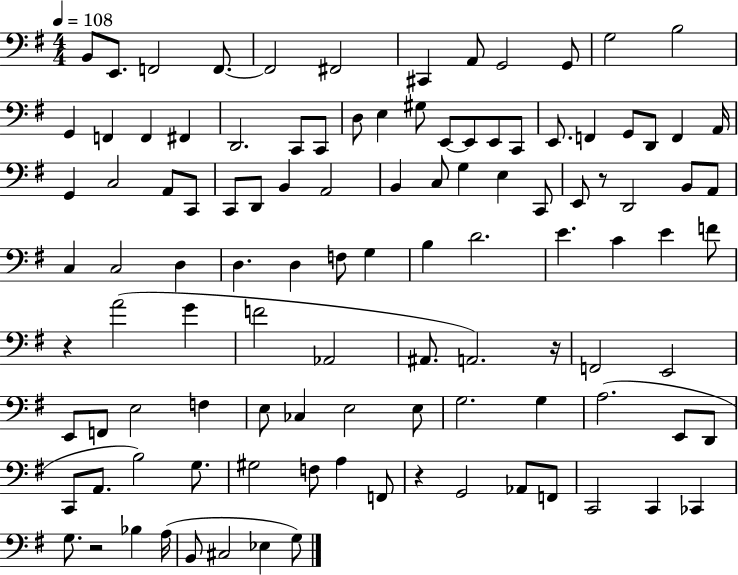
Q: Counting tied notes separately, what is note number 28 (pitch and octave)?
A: F2